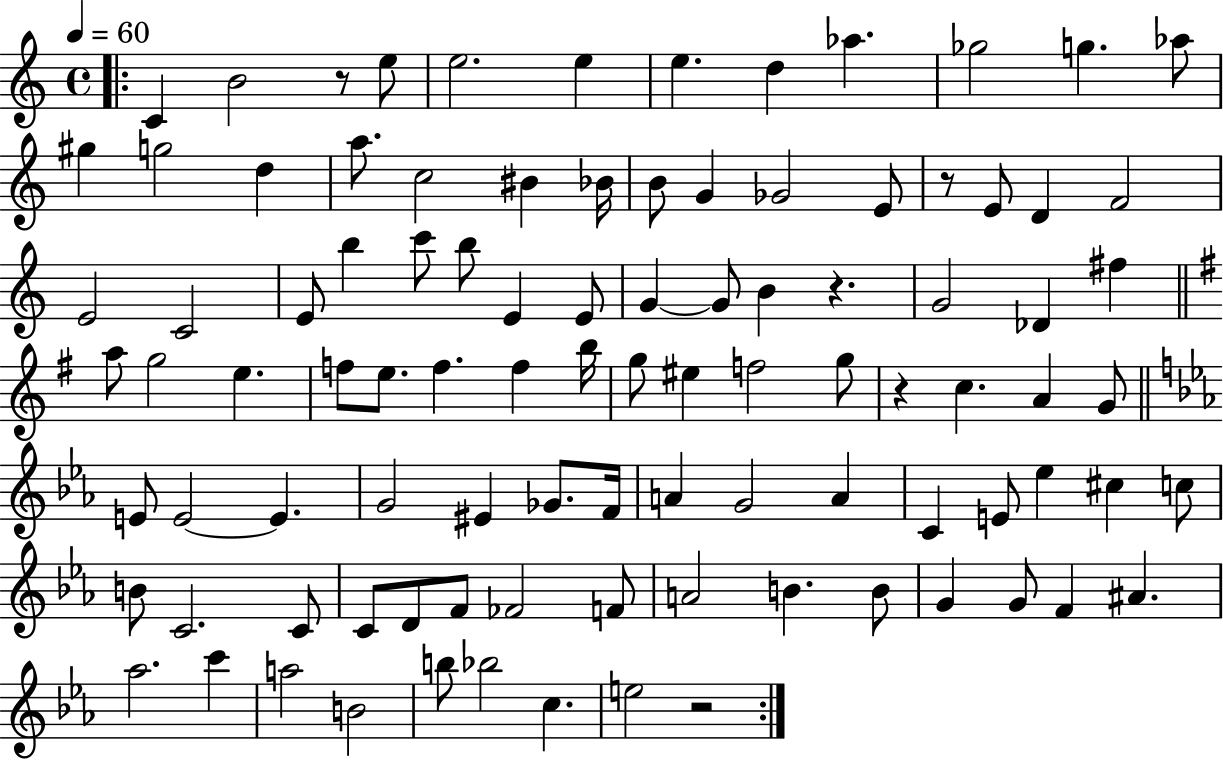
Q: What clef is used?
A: treble